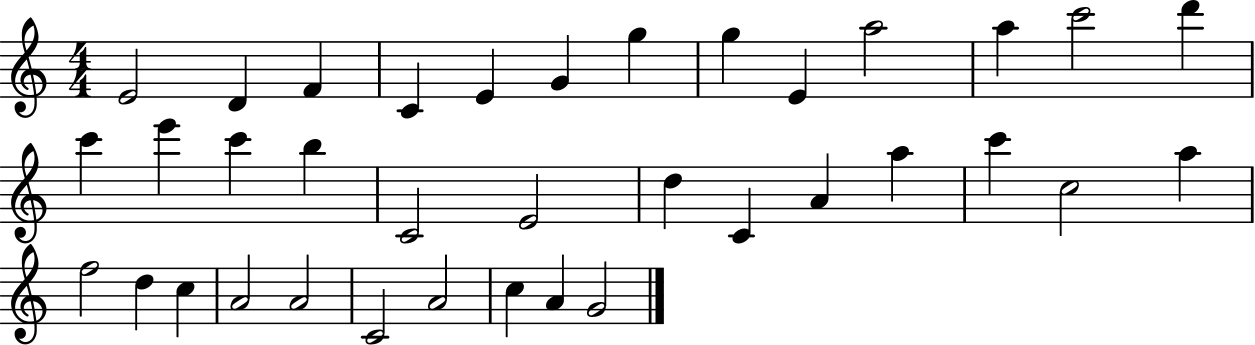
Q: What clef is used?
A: treble